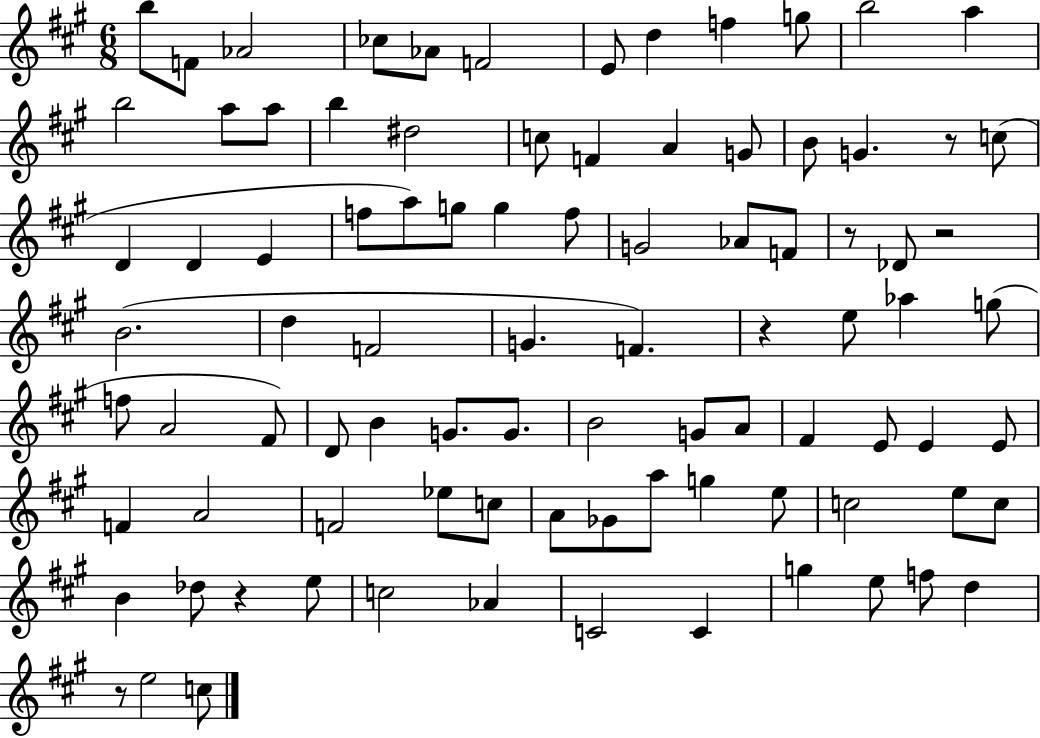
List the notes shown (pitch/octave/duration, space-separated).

B5/e F4/e Ab4/h Cb5/e Ab4/e F4/h E4/e D5/q F5/q G5/e B5/h A5/q B5/h A5/e A5/e B5/q D#5/h C5/e F4/q A4/q G4/e B4/e G4/q. R/e C5/e D4/q D4/q E4/q F5/e A5/e G5/e G5/q F5/e G4/h Ab4/e F4/e R/e Db4/e R/h B4/h. D5/q F4/h G4/q. F4/q. R/q E5/e Ab5/q G5/e F5/e A4/h F#4/e D4/e B4/q G4/e. G4/e. B4/h G4/e A4/e F#4/q E4/e E4/q E4/e F4/q A4/h F4/h Eb5/e C5/e A4/e Gb4/e A5/e G5/q E5/e C5/h E5/e C5/e B4/q Db5/e R/q E5/e C5/h Ab4/q C4/h C4/q G5/q E5/e F5/e D5/q R/e E5/h C5/e